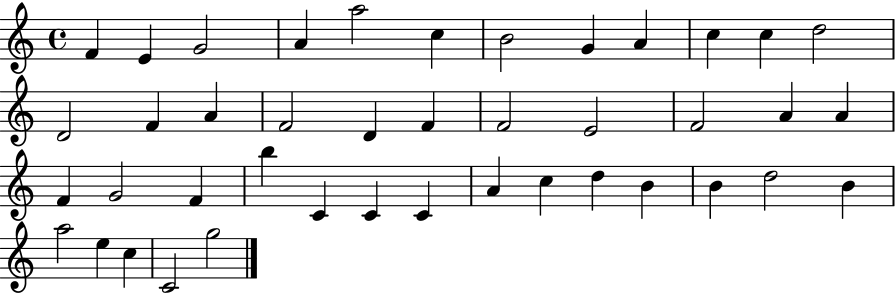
X:1
T:
M:C
L:1/8
K:C
F2 E2 G4 | A2 a4 c2 | B4 G2 A2 | c2 c2 d4 |
D4 F2 A2 | F4 D2 F2 | F4 E4 | F4 A2 A2 |
F2 G4 F2 | b2 C2 C2 C2 | A2 c2 d2 B2 | B2 d4 B2 |
a4 e2 c2 | C4 g4 |]